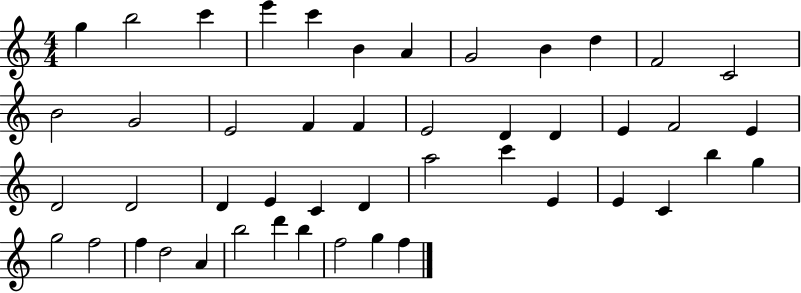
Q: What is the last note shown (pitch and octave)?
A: F5